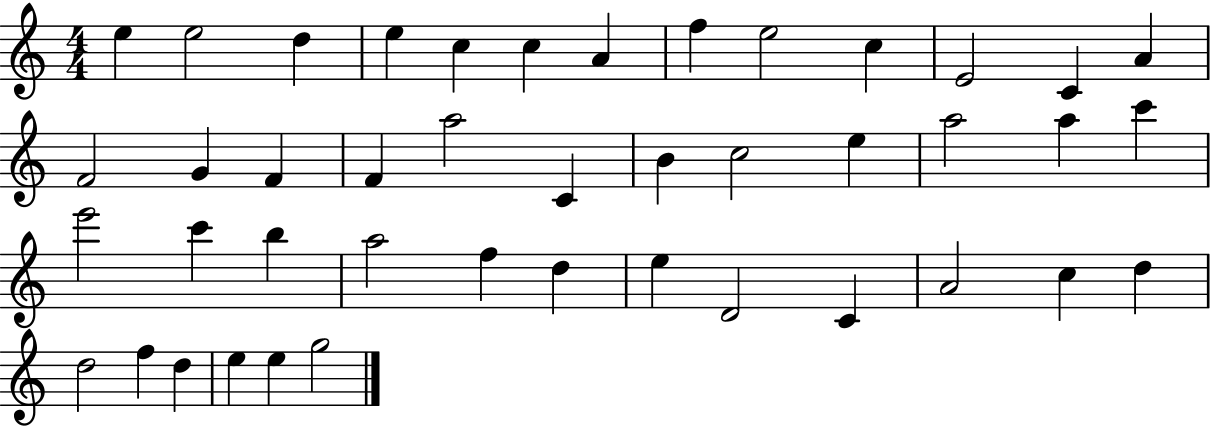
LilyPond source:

{
  \clef treble
  \numericTimeSignature
  \time 4/4
  \key c \major
  e''4 e''2 d''4 | e''4 c''4 c''4 a'4 | f''4 e''2 c''4 | e'2 c'4 a'4 | \break f'2 g'4 f'4 | f'4 a''2 c'4 | b'4 c''2 e''4 | a''2 a''4 c'''4 | \break e'''2 c'''4 b''4 | a''2 f''4 d''4 | e''4 d'2 c'4 | a'2 c''4 d''4 | \break d''2 f''4 d''4 | e''4 e''4 g''2 | \bar "|."
}